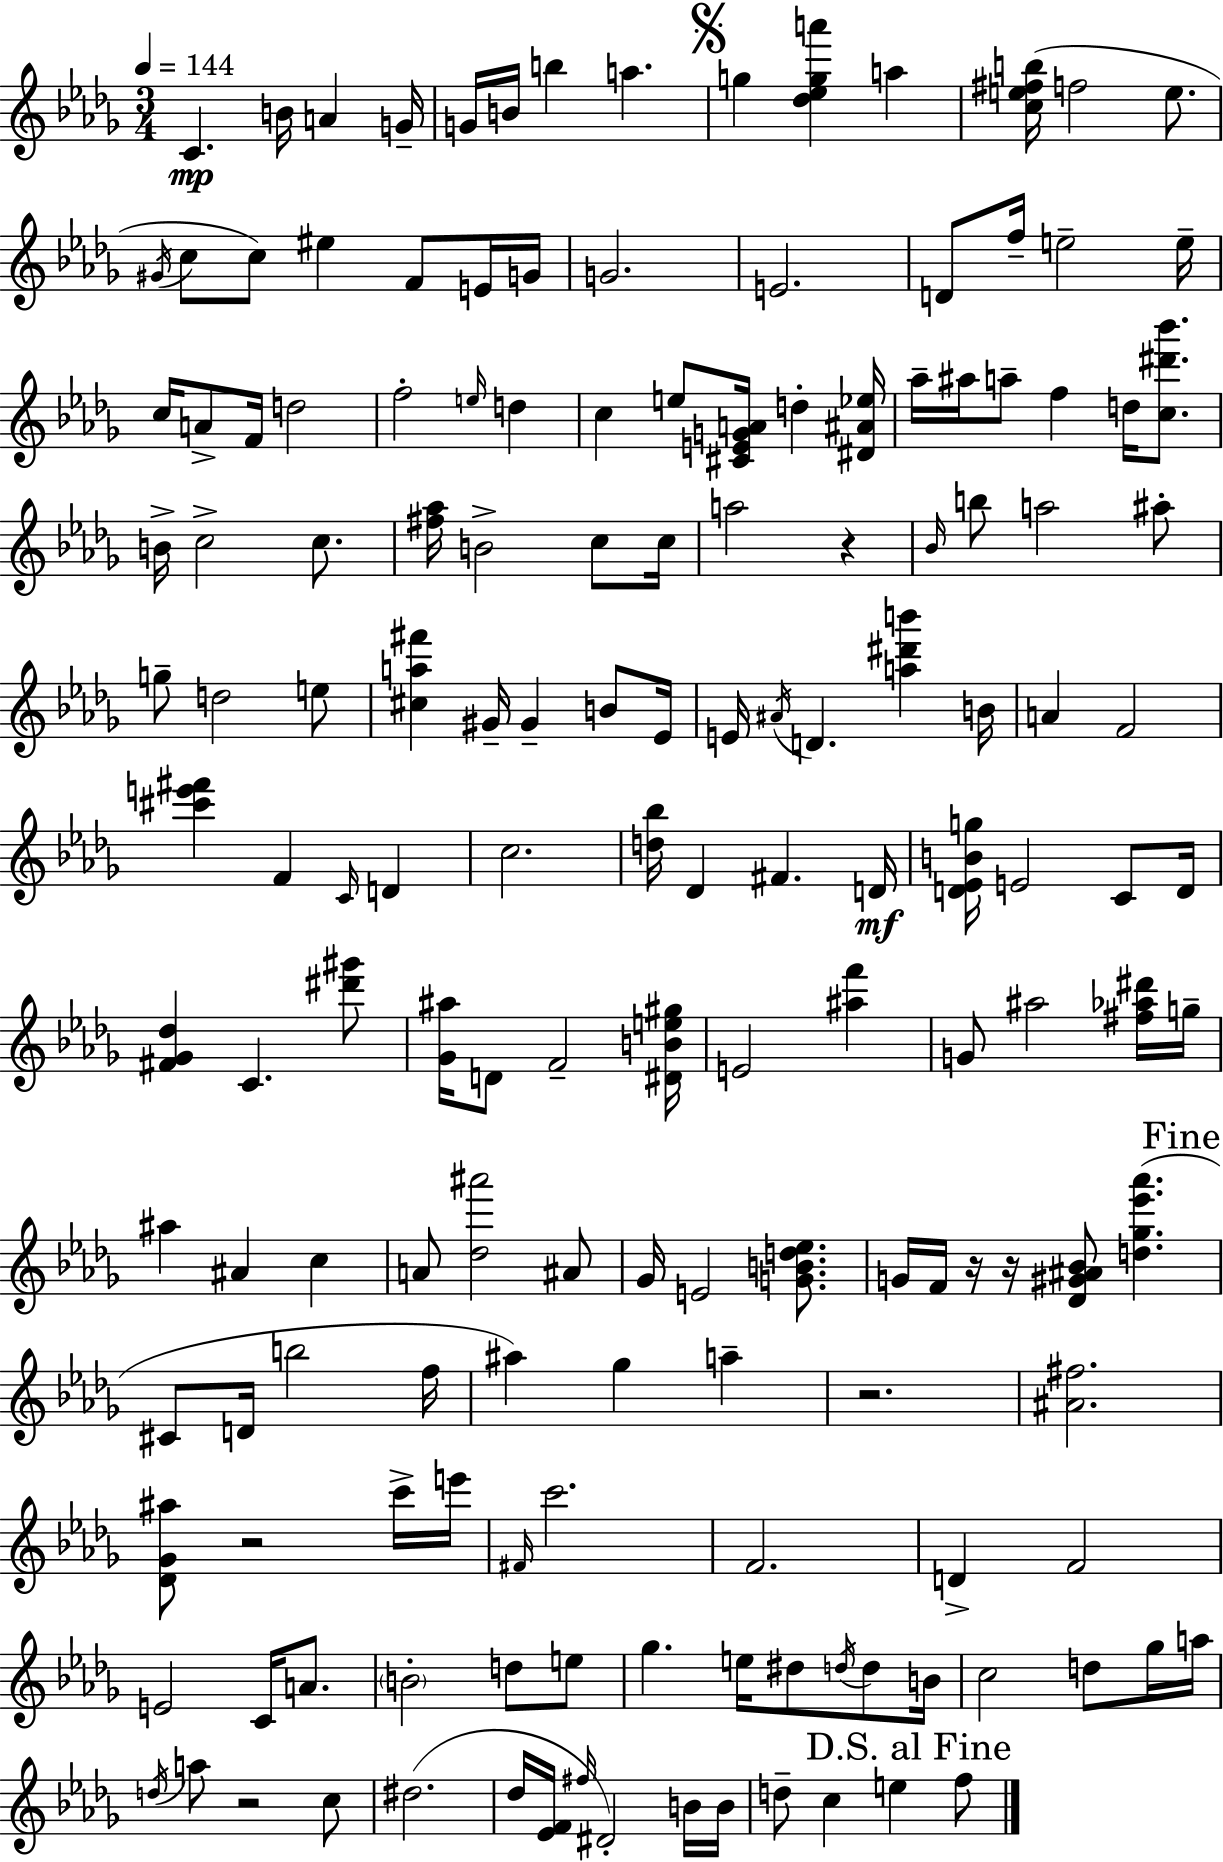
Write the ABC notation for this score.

X:1
T:
M:3/4
L:1/8
Q:1/4=144
K:Bbm
!mp!C3 =B/2 =A2 !tenuto!=G/2 | =G/2 =B/2 =b2 =a3 !segno!| =g2 [de=g=a']2 =a2 | ([c=e^f=b]/2 =f4 =e3/2 |
{/^G/2} c c) ^e2 F =E/2 =G/2 | =G6 | =E6 | =D !tenuto!f/2 !tenuto!=e4 !tenuto!=e/2 |
c/2 !accent!=A F/2 =d4 | .f4 {=e/2} =d2 | c2 =e [^C=E=G=A]/2 .=d2 [^D^A_e]/2 | !tenuto!a/2 ^a/2 !tenuto!=a f2 =d/2 [c^d'b']3/2 |
!accent!=B/2 !accent!c4 c3/2 | [^fa]/2 !accent!=B4 c c/2 | =a4 z2 | {B/2} =b =a4 .^a |
!tenuto!=g =d4 =e | [^c=a^f']2 !tenuto!^G/2 !tenuto!^G2 =B E/2 | =E/2 {/^A/2} =D3 [=a^d'=b']2 =B/2 | =A2 F4 |
[^c'=e'^f']2 =F2 {=C/2} =D2 | c6 | [=db]/2 _D2 ^F3 !mf!=D/2 | [=DE=B=g]/2 =E4 C =D/2 |
[^FGd]2 C3 [^d'^g'] | [G^a]/2 =D !tenuto!F4 [^D=B=e^g]/2 | =E4 [^af']2 | =G ^a4 [^f_a^d']/2 !tenuto!=g/2 |
^a2 ^A2 c2 | =A [d^a']4 ^A | G/2 =E4 [=G=B=d_e]3/2 | =G/2 F/2 z/2 z/2 [D^G^AB] ([=d_ge'_a']3 "^Fine"|
^C =D/2 =b4 f/2 | ^a2) g2 !tenuto!=a2 | z6 | [^A^f]6 |
[DG^a] z4 !accent!c'/2 =e'/2 | {^F/2} c'6 | F6 | !accent!=D2 F4 |
=E4 C/2 =A3/2 | .=B4 =d =e | g3 =e/2 ^d {/=d/2} =d =B/2 | c4 =d g/2 =a/2 |
{/=d/2} =a z4 c | (^d6 | d/2 [EF]/2 {^f/2} .^D4) =B/2 =B/2 | !tenuto!=d c2 =e2 f "^D.S. al Fine"|]